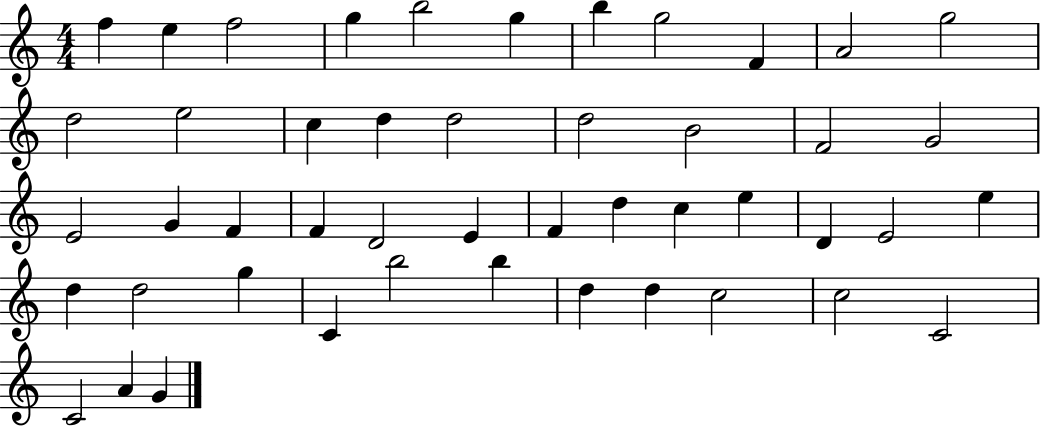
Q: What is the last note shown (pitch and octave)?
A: G4